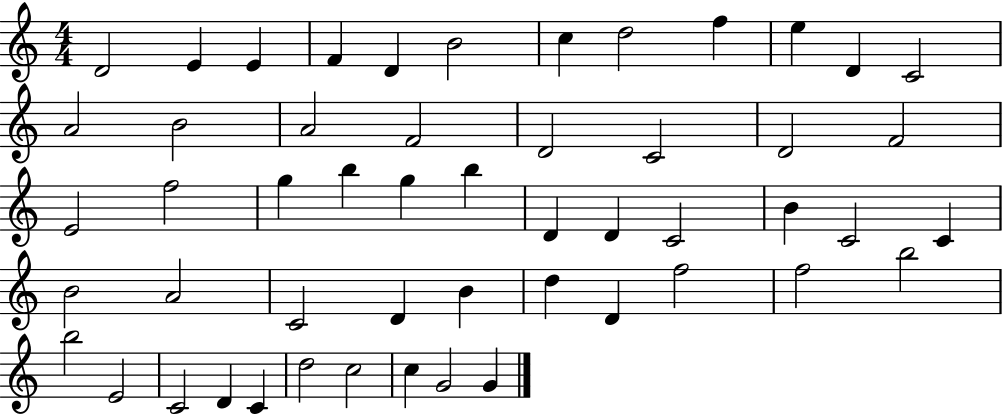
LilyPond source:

{
  \clef treble
  \numericTimeSignature
  \time 4/4
  \key c \major
  d'2 e'4 e'4 | f'4 d'4 b'2 | c''4 d''2 f''4 | e''4 d'4 c'2 | \break a'2 b'2 | a'2 f'2 | d'2 c'2 | d'2 f'2 | \break e'2 f''2 | g''4 b''4 g''4 b''4 | d'4 d'4 c'2 | b'4 c'2 c'4 | \break b'2 a'2 | c'2 d'4 b'4 | d''4 d'4 f''2 | f''2 b''2 | \break b''2 e'2 | c'2 d'4 c'4 | d''2 c''2 | c''4 g'2 g'4 | \break \bar "|."
}